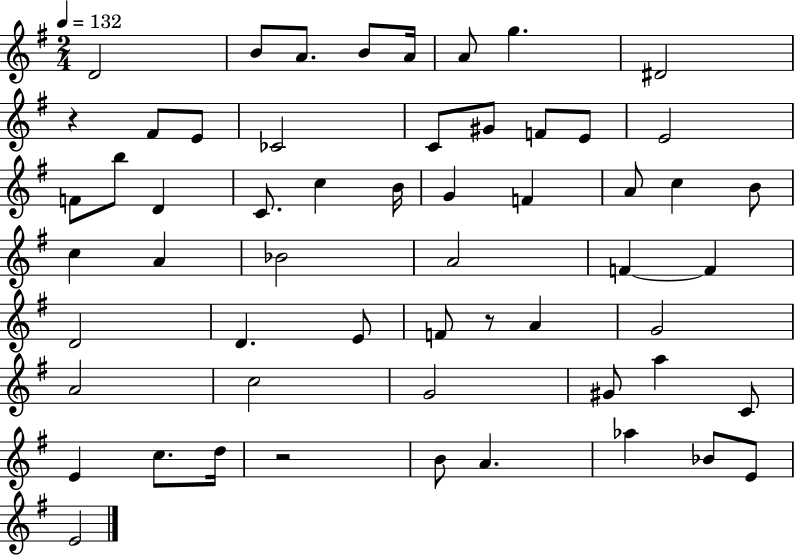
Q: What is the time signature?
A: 2/4